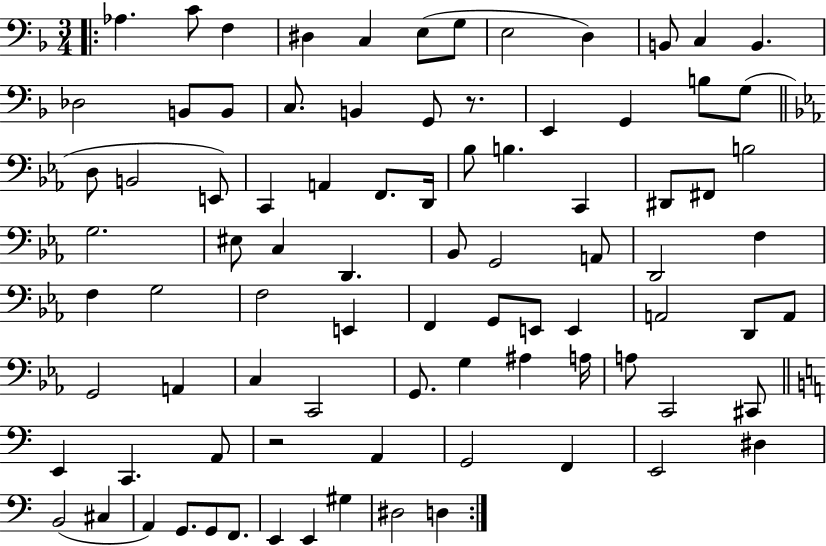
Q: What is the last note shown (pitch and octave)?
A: D3